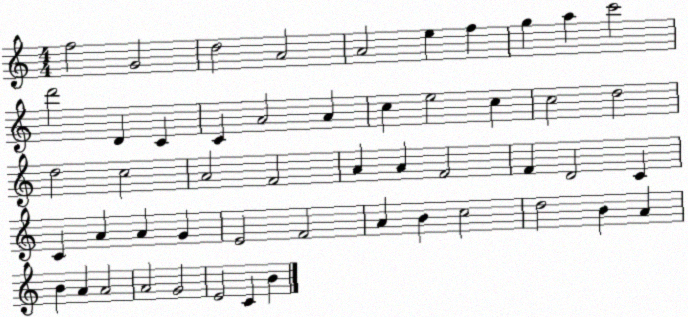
X:1
T:
M:4/4
L:1/8
K:C
f4 G4 | d4 A4 | A4 e2 f2 | g2 a2 c'4 |
d'4 D2 C2 | C2 A4 A2 | c2 e4 c2 | c4 d4 |
d4 c4 | A4 F4 | A2 A2 F4 | F2 D4 C2 |
C2 A2 A2 G2 | E4 F4 | A2 B2 c4 | d4 B2 A2 |
B2 A2 A4 | A4 G4 | E4 C2 B2 |]